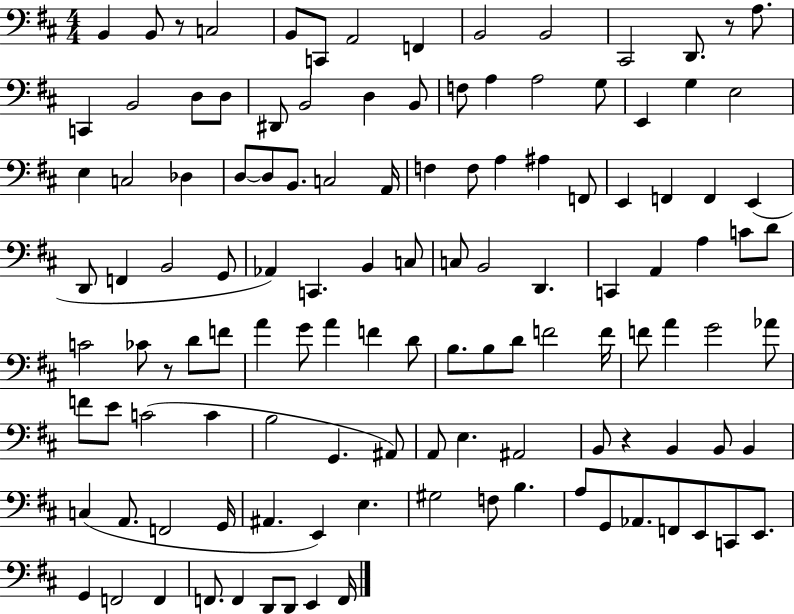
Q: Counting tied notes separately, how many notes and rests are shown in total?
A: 122